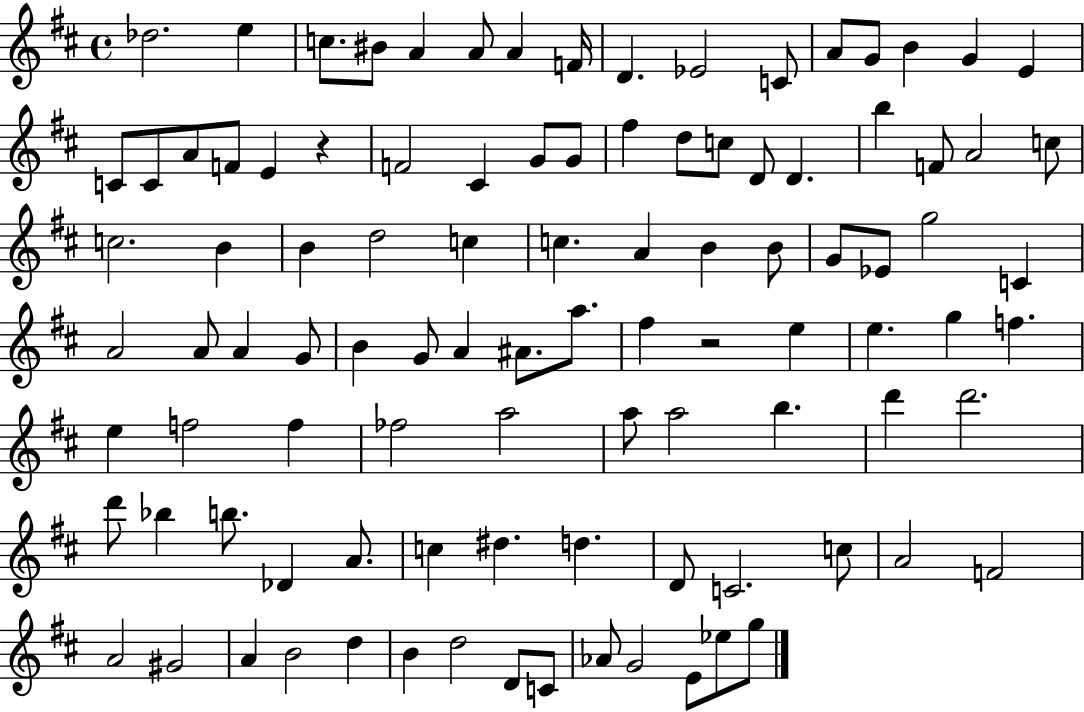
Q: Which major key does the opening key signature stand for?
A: D major